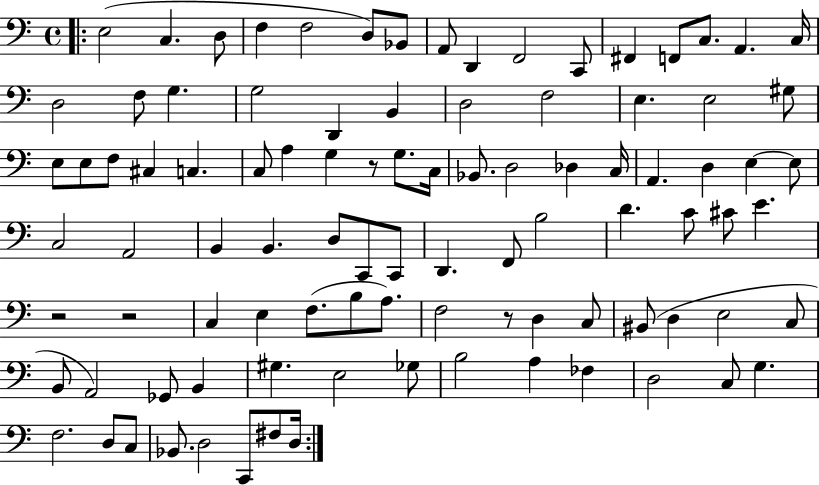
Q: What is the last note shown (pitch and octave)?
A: D3